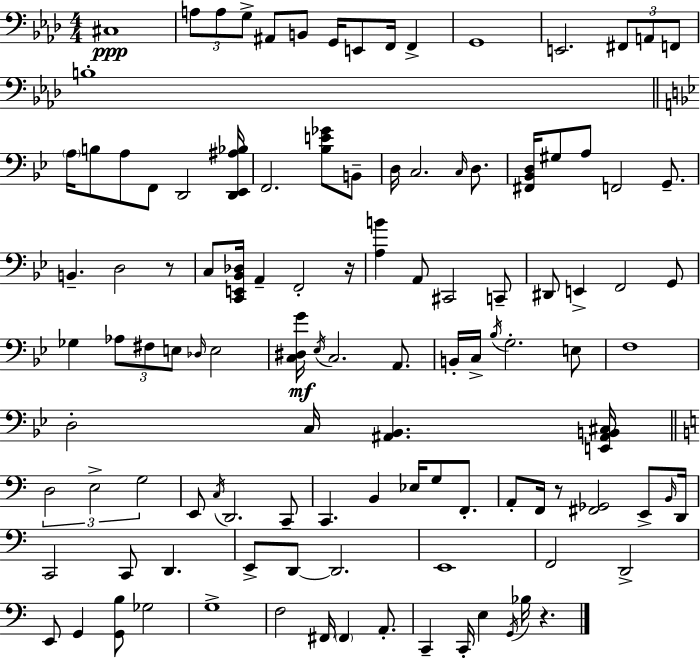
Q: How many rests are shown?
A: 4